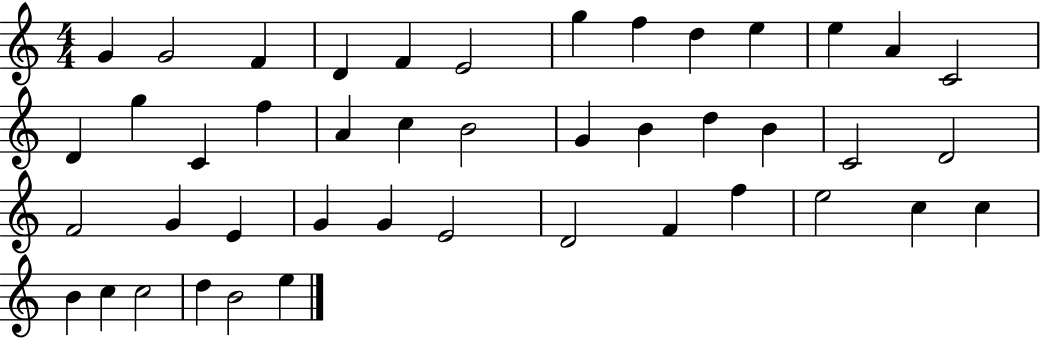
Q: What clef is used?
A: treble